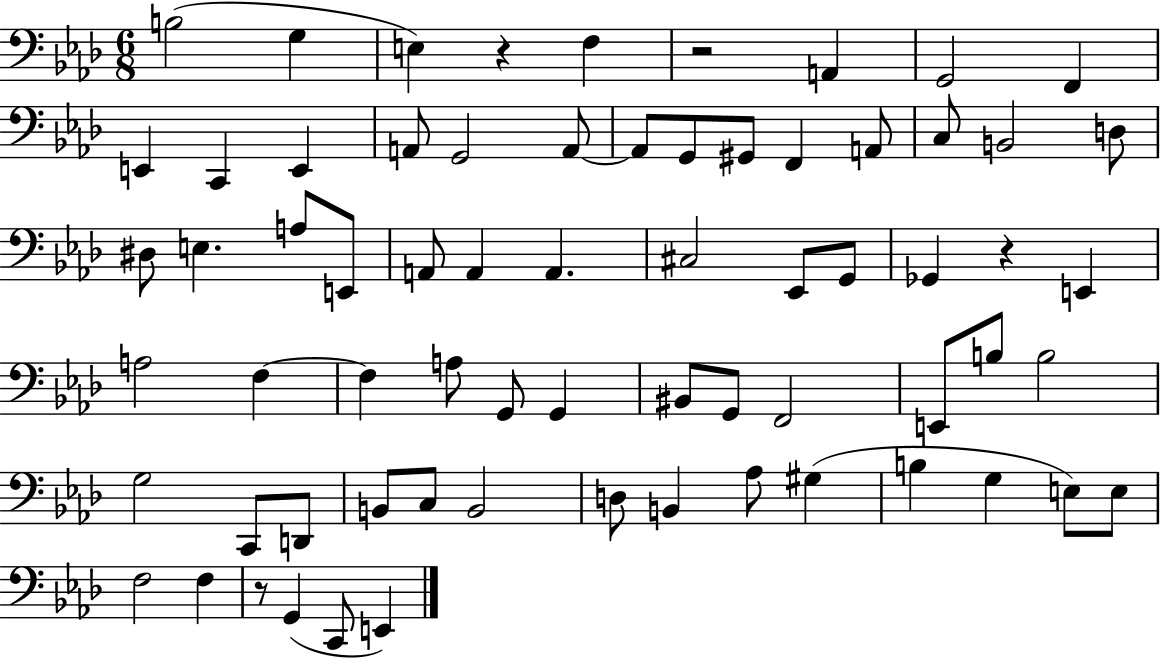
B3/h G3/q E3/q R/q F3/q R/h A2/q G2/h F2/q E2/q C2/q E2/q A2/e G2/h A2/e A2/e G2/e G#2/e F2/q A2/e C3/e B2/h D3/e D#3/e E3/q. A3/e E2/e A2/e A2/q A2/q. C#3/h Eb2/e G2/e Gb2/q R/q E2/q A3/h F3/q F3/q A3/e G2/e G2/q B#2/e G2/e F2/h E2/e B3/e B3/h G3/h C2/e D2/e B2/e C3/e B2/h D3/e B2/q Ab3/e G#3/q B3/q G3/q E3/e E3/e F3/h F3/q R/e G2/q C2/e E2/q